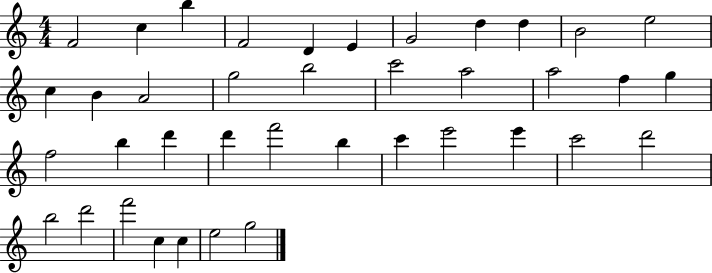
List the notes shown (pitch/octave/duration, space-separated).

F4/h C5/q B5/q F4/h D4/q E4/q G4/h D5/q D5/q B4/h E5/h C5/q B4/q A4/h G5/h B5/h C6/h A5/h A5/h F5/q G5/q F5/h B5/q D6/q D6/q F6/h B5/q C6/q E6/h E6/q C6/h D6/h B5/h D6/h F6/h C5/q C5/q E5/h G5/h